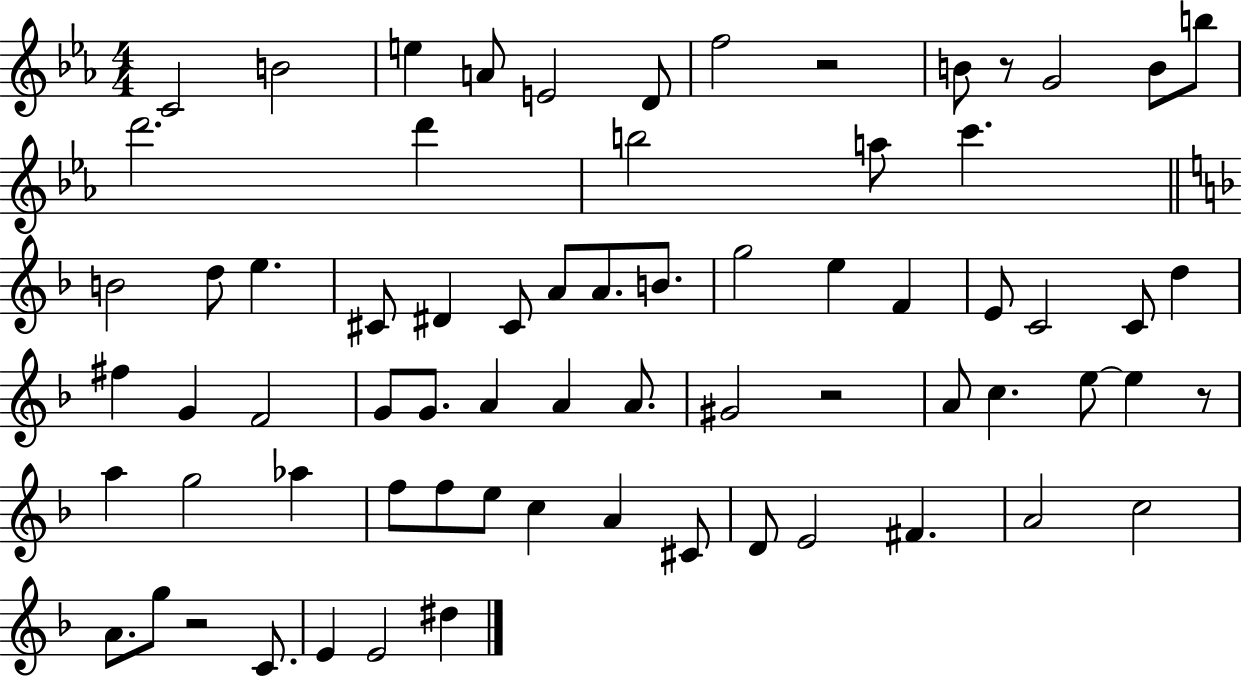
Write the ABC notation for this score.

X:1
T:
M:4/4
L:1/8
K:Eb
C4 =B4 | =e2 =A =E4 D | f4 z4 | =B z G4 =B =b |
d'6 d'2 | =b4 =a c'3 ||
K:F
=B4 d e3 | ^C ^D2 ^C A A3/2 =B3/2 | g4 e2 F2 | E C4 C d2 |
^f2 G2 =F4 | G G3/2 A2 A2 A3/2 | ^G4 z4 | A c3 e- e2 z |
a2 g4 _a2 | f f e c2 A2 ^C | D E4 ^F3 | A4 c4 |
A3/2 g z4 C3/2 | E2 E4 ^d2 |]